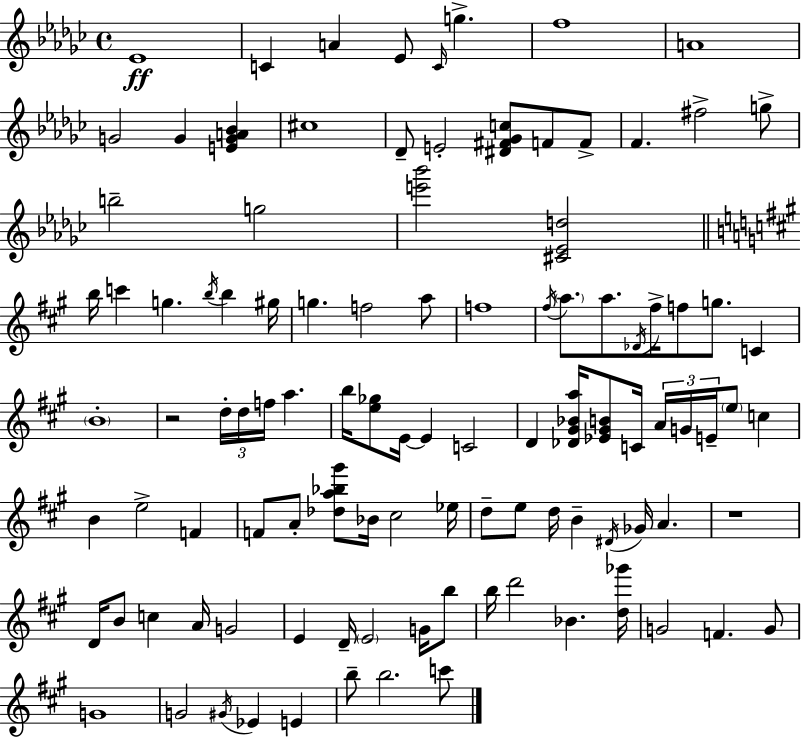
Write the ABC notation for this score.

X:1
T:
M:C
L:1/8
K:Ebm
!ff!E8 | =C2 =A2 E {=C/2} !accent!=g3 | f8 | =A8 |
=G4 =G2 [=E=G=AB]2 | ^c8 | !tenuto!D .=E4 [^D^FG=c] =F !accent!=F | F3 !accent!^f4 !accent!=g |
!tenuto!=b4 =g4 | [=e'b']4 [^C_E=d]4 ||
K:A
b/2 =c'2 =g3 {/b/2} b2 ^g/2 | =g3 =f4 a | =f8 | {/f/2} a3/2 a3/2 {/_D/2} !accent!f/2 =f =g3/2 =C2 |
.B8 | z4 (3.d/2 d/2 =f/2 a3 | b/2 [e_g] E/2- E2 =C4 | D2 [_DG_Ba]/2 [_EG=B] =C/2 (3A/2 =G/2 !tenuto!=E/2 =e =c2 |
B2 !accent!e4 =F2 | =F .A [_da_bg'] _B/2 c4 _e/2 | !tenuto!d e d/2 !tenuto!B2 {/^D/2} _G/2 A3 | z8 |
D/2 B =c2 A/2 =G4 | E2 !tenuto!D/2 E4 =G/2 b | b/2 d'4 _B3 [d_g']/2 | =G4 =F3 =G |
=G8 | =G4 {/^G/2} _E2 =E2 | !tenuto!b b6 =c' |]